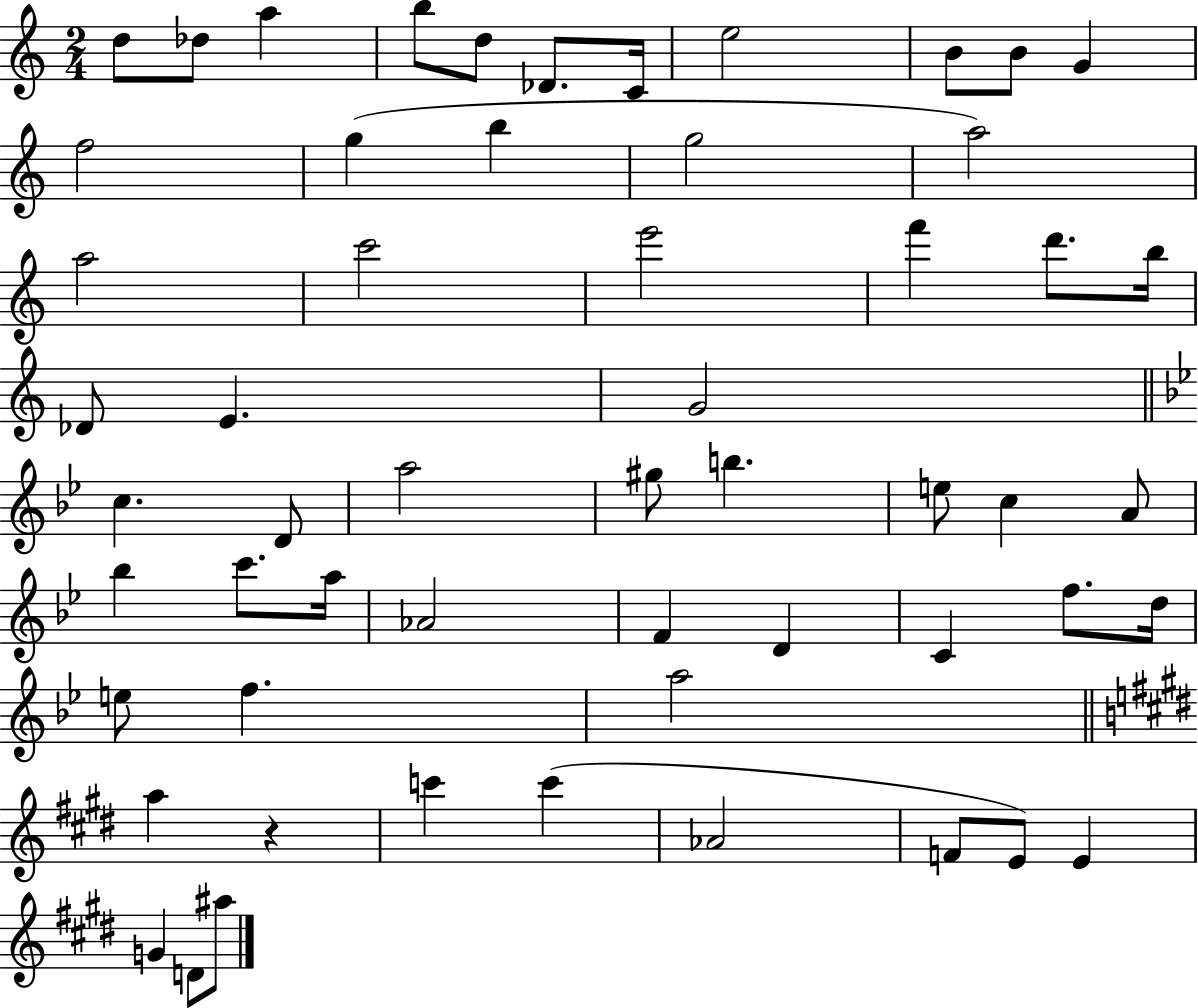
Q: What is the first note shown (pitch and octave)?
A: D5